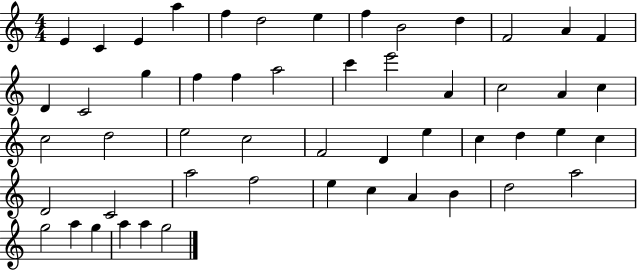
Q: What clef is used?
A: treble